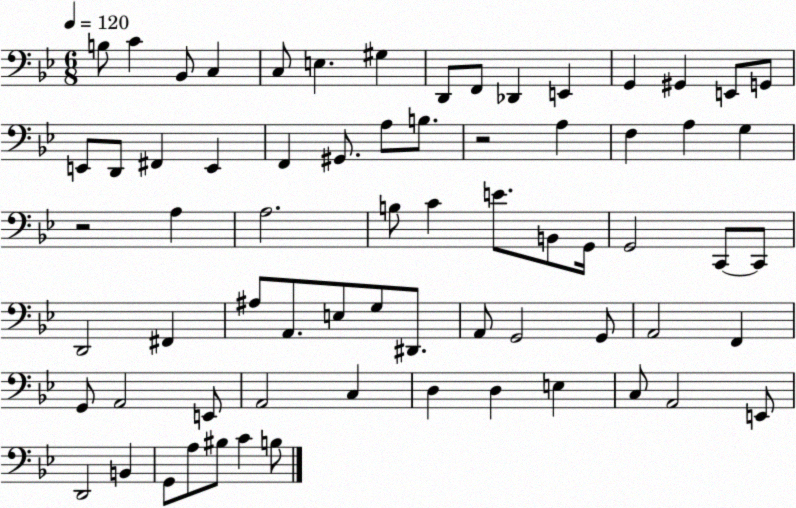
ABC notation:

X:1
T:
M:6/8
L:1/8
Q:1/4=120
K:Bb clef=bass
=B, C2 _B,, C,2 | C, =E,3 ^G,2 | D,, F,, _D,,2 =E,,2 | G,,2 ^G,,2 =E,, =G,, |
=E,, D,, ^F,,2 =E,,2 | F,,2 ^G,,3/2 A, =B,3/2 | z4 A,2 | F,2 A,2 G,2 |
z4 A,2 | A,6 | =B, C2 =E3/2 =B,, G,,/2 | G,,4 C,,- C,, |
D,,4 ^F,,2 | ^A, =A,,3/2 =E, G, ^D,,3/2 | A,, G,,4 G,, | A,,4 F,,2 |
G,, A,,4 =E,, | A,,4 C,2 | D,2 D,2 =E,2 | C, A,,4 =E,, |
D,,4 =B,,2 | G,, A, ^B, C2 =B, |]